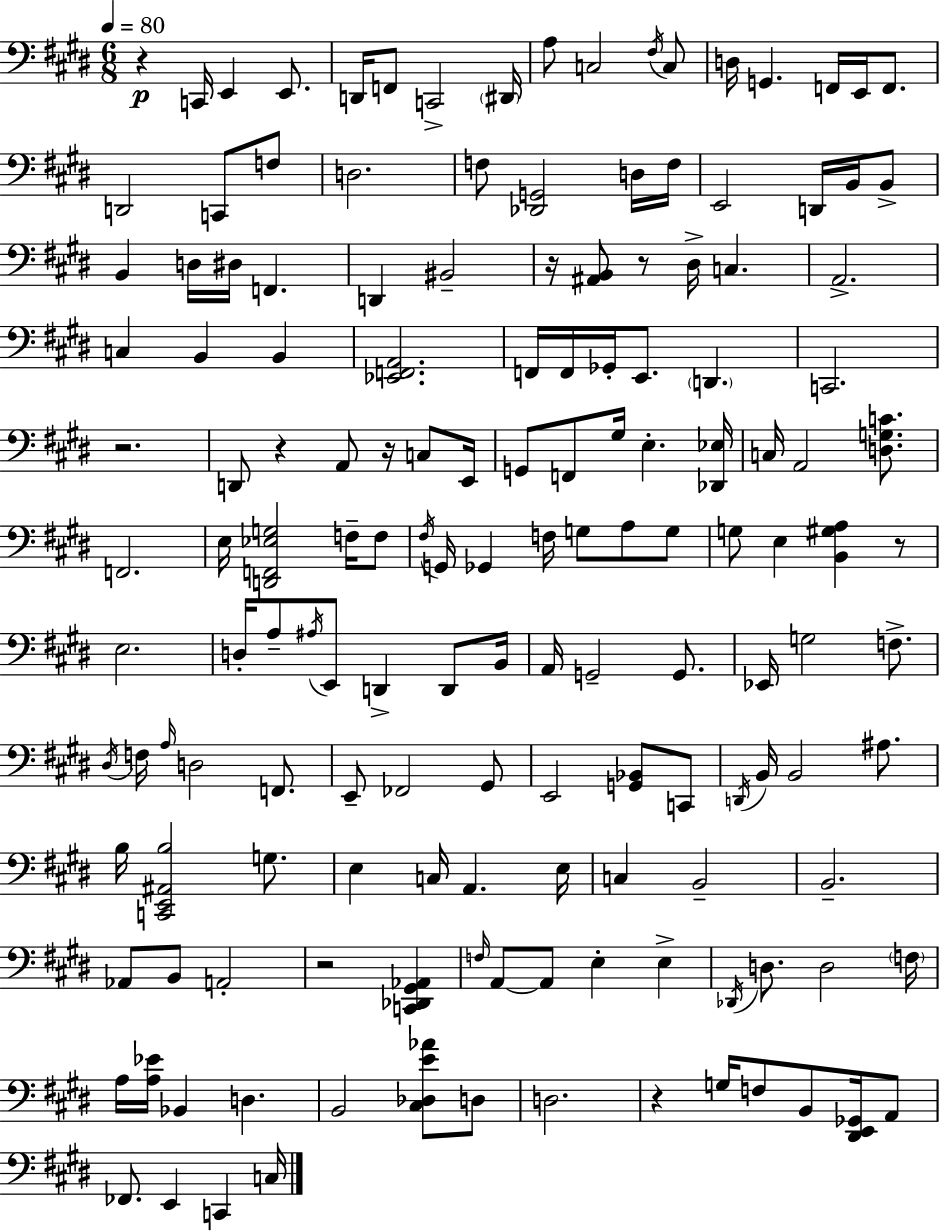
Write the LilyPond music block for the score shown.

{
  \clef bass
  \numericTimeSignature
  \time 6/8
  \key e \major
  \tempo 4 = 80
  r4\p c,16 e,4 e,8. | d,16 f,8 c,2-> \parenthesize dis,16 | a8 c2 \acciaccatura { fis16 } c8 | d16 g,4. f,16 e,16 f,8. | \break d,2 c,8 f8 | d2. | f8 <des, g,>2 d16 f16 | e,2 d,16 b,16 b,8-> | \break b,4 d16 dis16 f,4. | d,4 bis,2-- | r16 <ais, b,>8 r8 dis16-> c4. | a,2.-> | \break c4 b,4 b,4 | <ees, f, a,>2. | f,16 f,16 ges,16-. e,8. \parenthesize d,4. | c,2. | \break r2. | d,8 r4 a,8 r16 c8 e,16 | g,8 f,8 gis16 e4.-. <des, ees>16 | c16 a,2 <d g c'>8. | \break f,2. | e16 <d, f, ees g>2 f16-- f8 | \acciaccatura { fis16 } g,16 ges,4 f16 g8 a8 g8 | g8 e4 <b, gis a>4 r8 | \break e2. | d16-. a8-- \acciaccatura { ais16 } e,8 d,4-> d,8 b,16 | a,16 g,2-- g,8. | ees,16 g2 f8.-> | \break \acciaccatura { dis16 } f16 \grace { a16 } d2 f,8. | e,8-- fes,2 gis,8 | e,2 <g, bes,>8 c,8 | \acciaccatura { d,16 } b,16 b,2 ais8. | \break b16 <c, e, ais, b>2 g8. | e4 c16 a,4. e16 | c4 b,2-- | b,2.-- | \break aes,8 b,8 a,2-. | r2 <c, des, gis, aes,>4 | \grace { f16 } a,8~ a,8 e4-. e4-> | \acciaccatura { des,16 } d8. d2 \parenthesize f16 | \break a16 <a ees'>16 bes,4 d4. | b,2 <cis des e' aes'>8 d8 | d2. | r4 g16 f8 b,8 <dis, e, ges,>16 a,8 | \break fes,8. e,4 c,4 c16 | \bar "|."
}